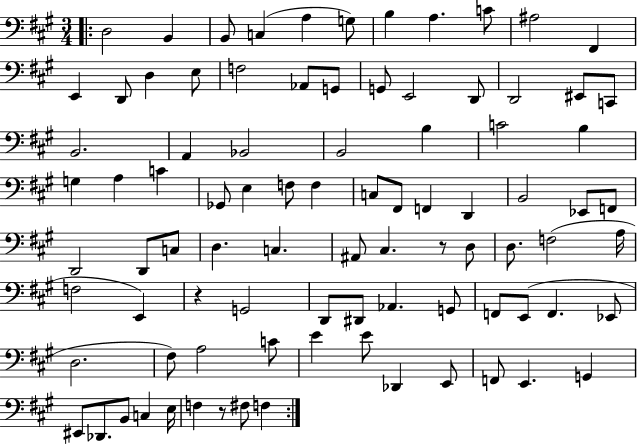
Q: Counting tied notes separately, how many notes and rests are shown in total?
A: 89